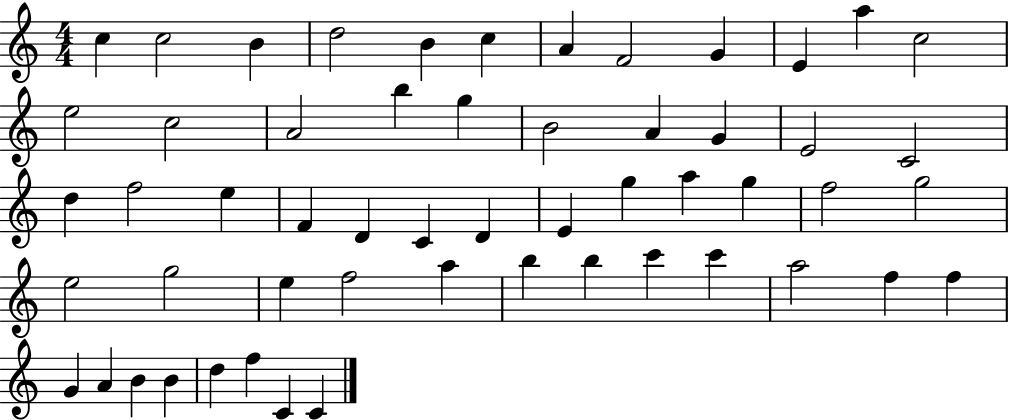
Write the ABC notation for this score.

X:1
T:
M:4/4
L:1/8
K:C
c2 c4 B2 | d4 B2 c2 | A2 F4 G2 | E2 a2 c4 |
e4 c4 | A4 b2 g2 | B4 A2 G2 | E4 C4 |
d2 f4 e2 | F2 D2 C2 D2 | E2 g2 a2 g2 | f4 g4 |
e4 g4 | e2 f4 a2 | b2 b2 c'2 c'2 | a4 f2 f2 |
G2 A2 B2 B2 | d2 f2 C2 C2 |]